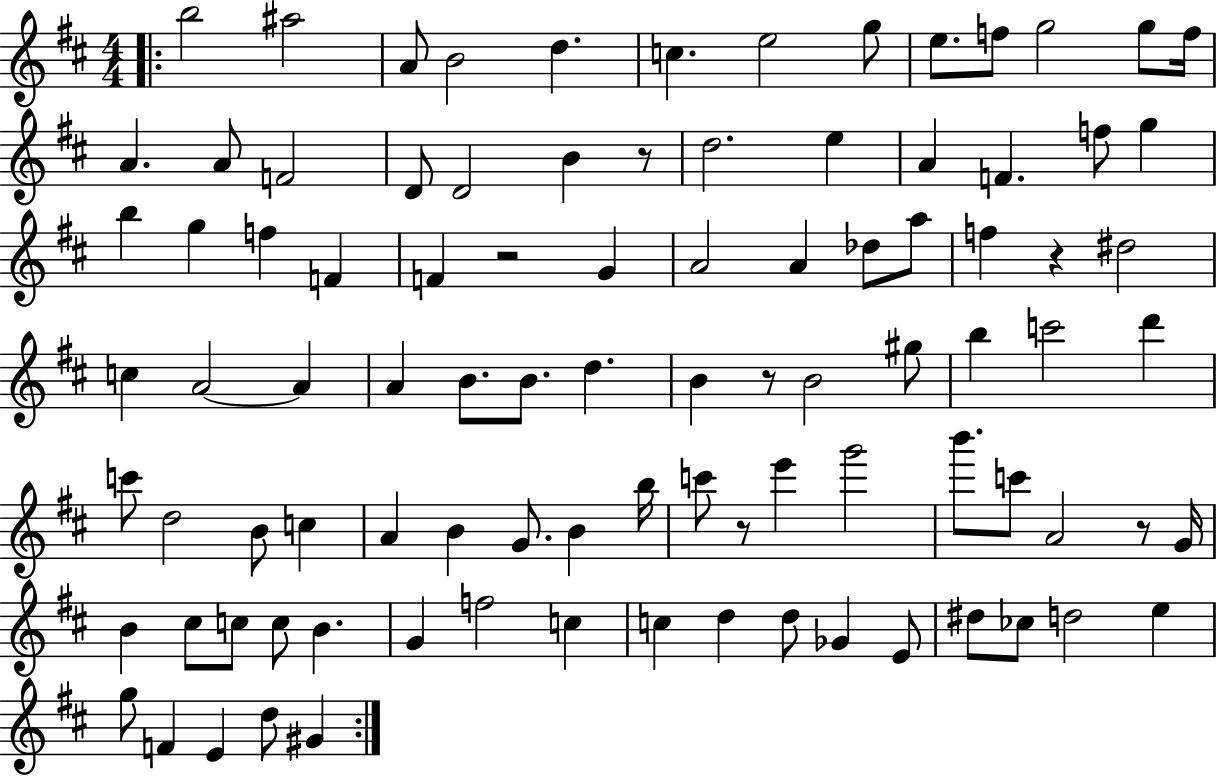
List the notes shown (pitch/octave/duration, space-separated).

B5/h A#5/h A4/e B4/h D5/q. C5/q. E5/h G5/e E5/e. F5/e G5/h G5/e F5/s A4/q. A4/e F4/h D4/e D4/h B4/q R/e D5/h. E5/q A4/q F4/q. F5/e G5/q B5/q G5/q F5/q F4/q F4/q R/h G4/q A4/h A4/q Db5/e A5/e F5/q R/q D#5/h C5/q A4/h A4/q A4/q B4/e. B4/e. D5/q. B4/q R/e B4/h G#5/e B5/q C6/h D6/q C6/e D5/h B4/e C5/q A4/q B4/q G4/e. B4/q B5/s C6/e R/e E6/q G6/h B6/e. C6/e A4/h R/e G4/s B4/q C#5/e C5/e C5/e B4/q. G4/q F5/h C5/q C5/q D5/q D5/e Gb4/q E4/e D#5/e Cb5/e D5/h E5/q G5/e F4/q E4/q D5/e G#4/q